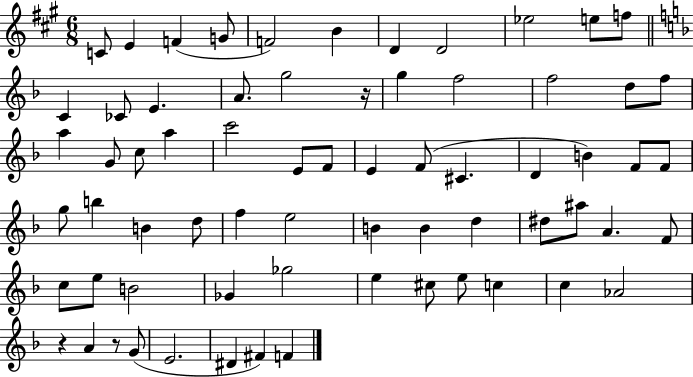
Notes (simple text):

C4/e E4/q F4/q G4/e F4/h B4/q D4/q D4/h Eb5/h E5/e F5/e C4/q Cb4/e E4/q. A4/e. G5/h R/s G5/q F5/h F5/h D5/e F5/e A5/q G4/e C5/e A5/q C6/h E4/e F4/e E4/q F4/e C#4/q. D4/q B4/q F4/e F4/e G5/e B5/q B4/q D5/e F5/q E5/h B4/q B4/q D5/q D#5/e A#5/e A4/q. F4/e C5/e E5/e B4/h Gb4/q Gb5/h E5/q C#5/e E5/e C5/q C5/q Ab4/h R/q A4/q R/e G4/e E4/h. D#4/q F#4/q F4/q